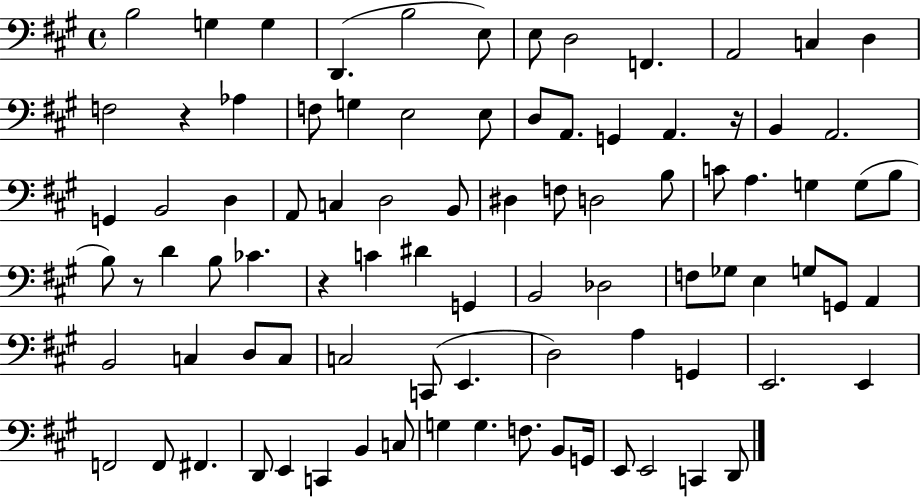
B3/h G3/q G3/q D2/q. B3/h E3/e E3/e D3/h F2/q. A2/h C3/q D3/q F3/h R/q Ab3/q F3/e G3/q E3/h E3/e D3/e A2/e. G2/q A2/q. R/s B2/q A2/h. G2/q B2/h D3/q A2/e C3/q D3/h B2/e D#3/q F3/e D3/h B3/e C4/e A3/q. G3/q G3/e B3/e B3/e R/e D4/q B3/e Cb4/q. R/q C4/q D#4/q G2/q B2/h Db3/h F3/e Gb3/e E3/q G3/e G2/e A2/q B2/h C3/q D3/e C3/e C3/h C2/e E2/q. D3/h A3/q G2/q E2/h. E2/q F2/h F2/e F#2/q. D2/e E2/q C2/q B2/q C3/e G3/q G3/q. F3/e. B2/e G2/s E2/e E2/h C2/q D2/e